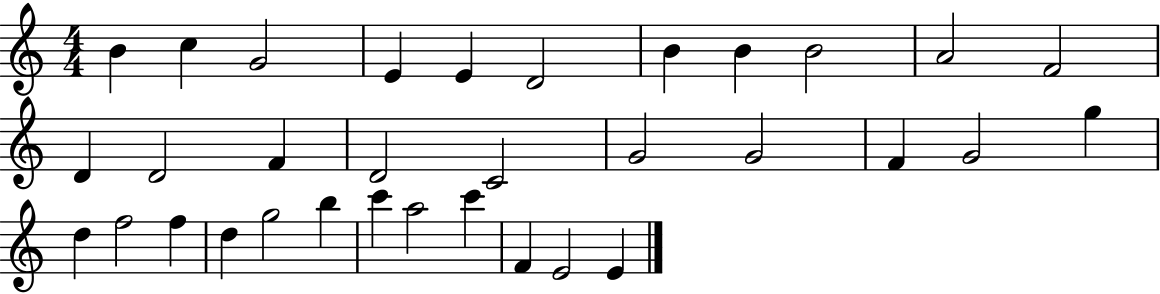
X:1
T:
M:4/4
L:1/8
K:C
B2 c2 G4 | E2 E2 D4 | B2 B2 B4 | A4 F4 |
D2 D4 F2 | D4 C4 | G4 G4 | F2 G4 g2 |
d2 f4 f2 | d2 g4 b2 | c'2 a4 c'2 | F2 E4 E2 |]